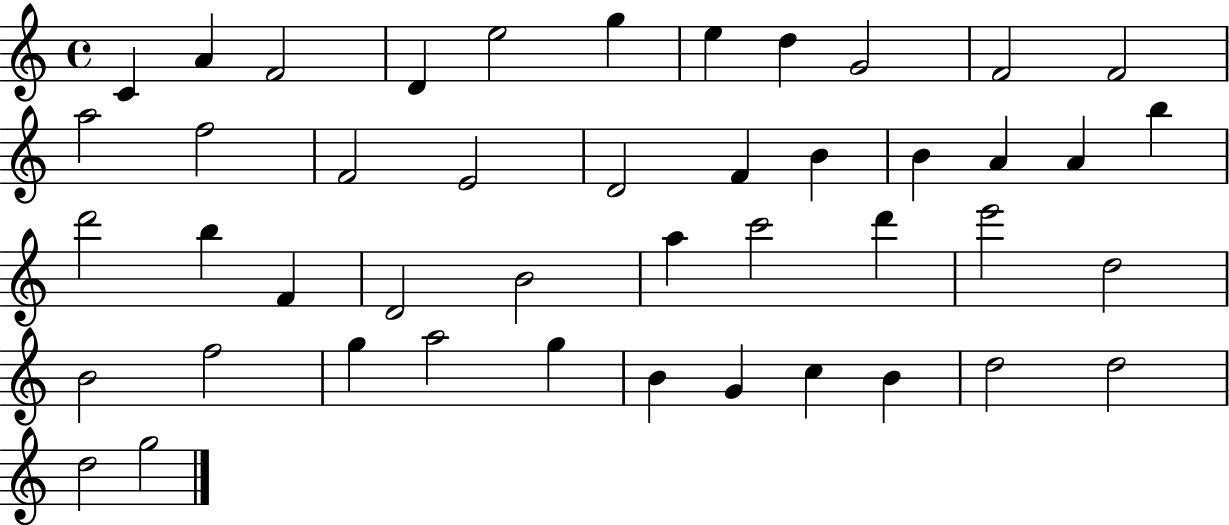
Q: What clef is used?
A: treble